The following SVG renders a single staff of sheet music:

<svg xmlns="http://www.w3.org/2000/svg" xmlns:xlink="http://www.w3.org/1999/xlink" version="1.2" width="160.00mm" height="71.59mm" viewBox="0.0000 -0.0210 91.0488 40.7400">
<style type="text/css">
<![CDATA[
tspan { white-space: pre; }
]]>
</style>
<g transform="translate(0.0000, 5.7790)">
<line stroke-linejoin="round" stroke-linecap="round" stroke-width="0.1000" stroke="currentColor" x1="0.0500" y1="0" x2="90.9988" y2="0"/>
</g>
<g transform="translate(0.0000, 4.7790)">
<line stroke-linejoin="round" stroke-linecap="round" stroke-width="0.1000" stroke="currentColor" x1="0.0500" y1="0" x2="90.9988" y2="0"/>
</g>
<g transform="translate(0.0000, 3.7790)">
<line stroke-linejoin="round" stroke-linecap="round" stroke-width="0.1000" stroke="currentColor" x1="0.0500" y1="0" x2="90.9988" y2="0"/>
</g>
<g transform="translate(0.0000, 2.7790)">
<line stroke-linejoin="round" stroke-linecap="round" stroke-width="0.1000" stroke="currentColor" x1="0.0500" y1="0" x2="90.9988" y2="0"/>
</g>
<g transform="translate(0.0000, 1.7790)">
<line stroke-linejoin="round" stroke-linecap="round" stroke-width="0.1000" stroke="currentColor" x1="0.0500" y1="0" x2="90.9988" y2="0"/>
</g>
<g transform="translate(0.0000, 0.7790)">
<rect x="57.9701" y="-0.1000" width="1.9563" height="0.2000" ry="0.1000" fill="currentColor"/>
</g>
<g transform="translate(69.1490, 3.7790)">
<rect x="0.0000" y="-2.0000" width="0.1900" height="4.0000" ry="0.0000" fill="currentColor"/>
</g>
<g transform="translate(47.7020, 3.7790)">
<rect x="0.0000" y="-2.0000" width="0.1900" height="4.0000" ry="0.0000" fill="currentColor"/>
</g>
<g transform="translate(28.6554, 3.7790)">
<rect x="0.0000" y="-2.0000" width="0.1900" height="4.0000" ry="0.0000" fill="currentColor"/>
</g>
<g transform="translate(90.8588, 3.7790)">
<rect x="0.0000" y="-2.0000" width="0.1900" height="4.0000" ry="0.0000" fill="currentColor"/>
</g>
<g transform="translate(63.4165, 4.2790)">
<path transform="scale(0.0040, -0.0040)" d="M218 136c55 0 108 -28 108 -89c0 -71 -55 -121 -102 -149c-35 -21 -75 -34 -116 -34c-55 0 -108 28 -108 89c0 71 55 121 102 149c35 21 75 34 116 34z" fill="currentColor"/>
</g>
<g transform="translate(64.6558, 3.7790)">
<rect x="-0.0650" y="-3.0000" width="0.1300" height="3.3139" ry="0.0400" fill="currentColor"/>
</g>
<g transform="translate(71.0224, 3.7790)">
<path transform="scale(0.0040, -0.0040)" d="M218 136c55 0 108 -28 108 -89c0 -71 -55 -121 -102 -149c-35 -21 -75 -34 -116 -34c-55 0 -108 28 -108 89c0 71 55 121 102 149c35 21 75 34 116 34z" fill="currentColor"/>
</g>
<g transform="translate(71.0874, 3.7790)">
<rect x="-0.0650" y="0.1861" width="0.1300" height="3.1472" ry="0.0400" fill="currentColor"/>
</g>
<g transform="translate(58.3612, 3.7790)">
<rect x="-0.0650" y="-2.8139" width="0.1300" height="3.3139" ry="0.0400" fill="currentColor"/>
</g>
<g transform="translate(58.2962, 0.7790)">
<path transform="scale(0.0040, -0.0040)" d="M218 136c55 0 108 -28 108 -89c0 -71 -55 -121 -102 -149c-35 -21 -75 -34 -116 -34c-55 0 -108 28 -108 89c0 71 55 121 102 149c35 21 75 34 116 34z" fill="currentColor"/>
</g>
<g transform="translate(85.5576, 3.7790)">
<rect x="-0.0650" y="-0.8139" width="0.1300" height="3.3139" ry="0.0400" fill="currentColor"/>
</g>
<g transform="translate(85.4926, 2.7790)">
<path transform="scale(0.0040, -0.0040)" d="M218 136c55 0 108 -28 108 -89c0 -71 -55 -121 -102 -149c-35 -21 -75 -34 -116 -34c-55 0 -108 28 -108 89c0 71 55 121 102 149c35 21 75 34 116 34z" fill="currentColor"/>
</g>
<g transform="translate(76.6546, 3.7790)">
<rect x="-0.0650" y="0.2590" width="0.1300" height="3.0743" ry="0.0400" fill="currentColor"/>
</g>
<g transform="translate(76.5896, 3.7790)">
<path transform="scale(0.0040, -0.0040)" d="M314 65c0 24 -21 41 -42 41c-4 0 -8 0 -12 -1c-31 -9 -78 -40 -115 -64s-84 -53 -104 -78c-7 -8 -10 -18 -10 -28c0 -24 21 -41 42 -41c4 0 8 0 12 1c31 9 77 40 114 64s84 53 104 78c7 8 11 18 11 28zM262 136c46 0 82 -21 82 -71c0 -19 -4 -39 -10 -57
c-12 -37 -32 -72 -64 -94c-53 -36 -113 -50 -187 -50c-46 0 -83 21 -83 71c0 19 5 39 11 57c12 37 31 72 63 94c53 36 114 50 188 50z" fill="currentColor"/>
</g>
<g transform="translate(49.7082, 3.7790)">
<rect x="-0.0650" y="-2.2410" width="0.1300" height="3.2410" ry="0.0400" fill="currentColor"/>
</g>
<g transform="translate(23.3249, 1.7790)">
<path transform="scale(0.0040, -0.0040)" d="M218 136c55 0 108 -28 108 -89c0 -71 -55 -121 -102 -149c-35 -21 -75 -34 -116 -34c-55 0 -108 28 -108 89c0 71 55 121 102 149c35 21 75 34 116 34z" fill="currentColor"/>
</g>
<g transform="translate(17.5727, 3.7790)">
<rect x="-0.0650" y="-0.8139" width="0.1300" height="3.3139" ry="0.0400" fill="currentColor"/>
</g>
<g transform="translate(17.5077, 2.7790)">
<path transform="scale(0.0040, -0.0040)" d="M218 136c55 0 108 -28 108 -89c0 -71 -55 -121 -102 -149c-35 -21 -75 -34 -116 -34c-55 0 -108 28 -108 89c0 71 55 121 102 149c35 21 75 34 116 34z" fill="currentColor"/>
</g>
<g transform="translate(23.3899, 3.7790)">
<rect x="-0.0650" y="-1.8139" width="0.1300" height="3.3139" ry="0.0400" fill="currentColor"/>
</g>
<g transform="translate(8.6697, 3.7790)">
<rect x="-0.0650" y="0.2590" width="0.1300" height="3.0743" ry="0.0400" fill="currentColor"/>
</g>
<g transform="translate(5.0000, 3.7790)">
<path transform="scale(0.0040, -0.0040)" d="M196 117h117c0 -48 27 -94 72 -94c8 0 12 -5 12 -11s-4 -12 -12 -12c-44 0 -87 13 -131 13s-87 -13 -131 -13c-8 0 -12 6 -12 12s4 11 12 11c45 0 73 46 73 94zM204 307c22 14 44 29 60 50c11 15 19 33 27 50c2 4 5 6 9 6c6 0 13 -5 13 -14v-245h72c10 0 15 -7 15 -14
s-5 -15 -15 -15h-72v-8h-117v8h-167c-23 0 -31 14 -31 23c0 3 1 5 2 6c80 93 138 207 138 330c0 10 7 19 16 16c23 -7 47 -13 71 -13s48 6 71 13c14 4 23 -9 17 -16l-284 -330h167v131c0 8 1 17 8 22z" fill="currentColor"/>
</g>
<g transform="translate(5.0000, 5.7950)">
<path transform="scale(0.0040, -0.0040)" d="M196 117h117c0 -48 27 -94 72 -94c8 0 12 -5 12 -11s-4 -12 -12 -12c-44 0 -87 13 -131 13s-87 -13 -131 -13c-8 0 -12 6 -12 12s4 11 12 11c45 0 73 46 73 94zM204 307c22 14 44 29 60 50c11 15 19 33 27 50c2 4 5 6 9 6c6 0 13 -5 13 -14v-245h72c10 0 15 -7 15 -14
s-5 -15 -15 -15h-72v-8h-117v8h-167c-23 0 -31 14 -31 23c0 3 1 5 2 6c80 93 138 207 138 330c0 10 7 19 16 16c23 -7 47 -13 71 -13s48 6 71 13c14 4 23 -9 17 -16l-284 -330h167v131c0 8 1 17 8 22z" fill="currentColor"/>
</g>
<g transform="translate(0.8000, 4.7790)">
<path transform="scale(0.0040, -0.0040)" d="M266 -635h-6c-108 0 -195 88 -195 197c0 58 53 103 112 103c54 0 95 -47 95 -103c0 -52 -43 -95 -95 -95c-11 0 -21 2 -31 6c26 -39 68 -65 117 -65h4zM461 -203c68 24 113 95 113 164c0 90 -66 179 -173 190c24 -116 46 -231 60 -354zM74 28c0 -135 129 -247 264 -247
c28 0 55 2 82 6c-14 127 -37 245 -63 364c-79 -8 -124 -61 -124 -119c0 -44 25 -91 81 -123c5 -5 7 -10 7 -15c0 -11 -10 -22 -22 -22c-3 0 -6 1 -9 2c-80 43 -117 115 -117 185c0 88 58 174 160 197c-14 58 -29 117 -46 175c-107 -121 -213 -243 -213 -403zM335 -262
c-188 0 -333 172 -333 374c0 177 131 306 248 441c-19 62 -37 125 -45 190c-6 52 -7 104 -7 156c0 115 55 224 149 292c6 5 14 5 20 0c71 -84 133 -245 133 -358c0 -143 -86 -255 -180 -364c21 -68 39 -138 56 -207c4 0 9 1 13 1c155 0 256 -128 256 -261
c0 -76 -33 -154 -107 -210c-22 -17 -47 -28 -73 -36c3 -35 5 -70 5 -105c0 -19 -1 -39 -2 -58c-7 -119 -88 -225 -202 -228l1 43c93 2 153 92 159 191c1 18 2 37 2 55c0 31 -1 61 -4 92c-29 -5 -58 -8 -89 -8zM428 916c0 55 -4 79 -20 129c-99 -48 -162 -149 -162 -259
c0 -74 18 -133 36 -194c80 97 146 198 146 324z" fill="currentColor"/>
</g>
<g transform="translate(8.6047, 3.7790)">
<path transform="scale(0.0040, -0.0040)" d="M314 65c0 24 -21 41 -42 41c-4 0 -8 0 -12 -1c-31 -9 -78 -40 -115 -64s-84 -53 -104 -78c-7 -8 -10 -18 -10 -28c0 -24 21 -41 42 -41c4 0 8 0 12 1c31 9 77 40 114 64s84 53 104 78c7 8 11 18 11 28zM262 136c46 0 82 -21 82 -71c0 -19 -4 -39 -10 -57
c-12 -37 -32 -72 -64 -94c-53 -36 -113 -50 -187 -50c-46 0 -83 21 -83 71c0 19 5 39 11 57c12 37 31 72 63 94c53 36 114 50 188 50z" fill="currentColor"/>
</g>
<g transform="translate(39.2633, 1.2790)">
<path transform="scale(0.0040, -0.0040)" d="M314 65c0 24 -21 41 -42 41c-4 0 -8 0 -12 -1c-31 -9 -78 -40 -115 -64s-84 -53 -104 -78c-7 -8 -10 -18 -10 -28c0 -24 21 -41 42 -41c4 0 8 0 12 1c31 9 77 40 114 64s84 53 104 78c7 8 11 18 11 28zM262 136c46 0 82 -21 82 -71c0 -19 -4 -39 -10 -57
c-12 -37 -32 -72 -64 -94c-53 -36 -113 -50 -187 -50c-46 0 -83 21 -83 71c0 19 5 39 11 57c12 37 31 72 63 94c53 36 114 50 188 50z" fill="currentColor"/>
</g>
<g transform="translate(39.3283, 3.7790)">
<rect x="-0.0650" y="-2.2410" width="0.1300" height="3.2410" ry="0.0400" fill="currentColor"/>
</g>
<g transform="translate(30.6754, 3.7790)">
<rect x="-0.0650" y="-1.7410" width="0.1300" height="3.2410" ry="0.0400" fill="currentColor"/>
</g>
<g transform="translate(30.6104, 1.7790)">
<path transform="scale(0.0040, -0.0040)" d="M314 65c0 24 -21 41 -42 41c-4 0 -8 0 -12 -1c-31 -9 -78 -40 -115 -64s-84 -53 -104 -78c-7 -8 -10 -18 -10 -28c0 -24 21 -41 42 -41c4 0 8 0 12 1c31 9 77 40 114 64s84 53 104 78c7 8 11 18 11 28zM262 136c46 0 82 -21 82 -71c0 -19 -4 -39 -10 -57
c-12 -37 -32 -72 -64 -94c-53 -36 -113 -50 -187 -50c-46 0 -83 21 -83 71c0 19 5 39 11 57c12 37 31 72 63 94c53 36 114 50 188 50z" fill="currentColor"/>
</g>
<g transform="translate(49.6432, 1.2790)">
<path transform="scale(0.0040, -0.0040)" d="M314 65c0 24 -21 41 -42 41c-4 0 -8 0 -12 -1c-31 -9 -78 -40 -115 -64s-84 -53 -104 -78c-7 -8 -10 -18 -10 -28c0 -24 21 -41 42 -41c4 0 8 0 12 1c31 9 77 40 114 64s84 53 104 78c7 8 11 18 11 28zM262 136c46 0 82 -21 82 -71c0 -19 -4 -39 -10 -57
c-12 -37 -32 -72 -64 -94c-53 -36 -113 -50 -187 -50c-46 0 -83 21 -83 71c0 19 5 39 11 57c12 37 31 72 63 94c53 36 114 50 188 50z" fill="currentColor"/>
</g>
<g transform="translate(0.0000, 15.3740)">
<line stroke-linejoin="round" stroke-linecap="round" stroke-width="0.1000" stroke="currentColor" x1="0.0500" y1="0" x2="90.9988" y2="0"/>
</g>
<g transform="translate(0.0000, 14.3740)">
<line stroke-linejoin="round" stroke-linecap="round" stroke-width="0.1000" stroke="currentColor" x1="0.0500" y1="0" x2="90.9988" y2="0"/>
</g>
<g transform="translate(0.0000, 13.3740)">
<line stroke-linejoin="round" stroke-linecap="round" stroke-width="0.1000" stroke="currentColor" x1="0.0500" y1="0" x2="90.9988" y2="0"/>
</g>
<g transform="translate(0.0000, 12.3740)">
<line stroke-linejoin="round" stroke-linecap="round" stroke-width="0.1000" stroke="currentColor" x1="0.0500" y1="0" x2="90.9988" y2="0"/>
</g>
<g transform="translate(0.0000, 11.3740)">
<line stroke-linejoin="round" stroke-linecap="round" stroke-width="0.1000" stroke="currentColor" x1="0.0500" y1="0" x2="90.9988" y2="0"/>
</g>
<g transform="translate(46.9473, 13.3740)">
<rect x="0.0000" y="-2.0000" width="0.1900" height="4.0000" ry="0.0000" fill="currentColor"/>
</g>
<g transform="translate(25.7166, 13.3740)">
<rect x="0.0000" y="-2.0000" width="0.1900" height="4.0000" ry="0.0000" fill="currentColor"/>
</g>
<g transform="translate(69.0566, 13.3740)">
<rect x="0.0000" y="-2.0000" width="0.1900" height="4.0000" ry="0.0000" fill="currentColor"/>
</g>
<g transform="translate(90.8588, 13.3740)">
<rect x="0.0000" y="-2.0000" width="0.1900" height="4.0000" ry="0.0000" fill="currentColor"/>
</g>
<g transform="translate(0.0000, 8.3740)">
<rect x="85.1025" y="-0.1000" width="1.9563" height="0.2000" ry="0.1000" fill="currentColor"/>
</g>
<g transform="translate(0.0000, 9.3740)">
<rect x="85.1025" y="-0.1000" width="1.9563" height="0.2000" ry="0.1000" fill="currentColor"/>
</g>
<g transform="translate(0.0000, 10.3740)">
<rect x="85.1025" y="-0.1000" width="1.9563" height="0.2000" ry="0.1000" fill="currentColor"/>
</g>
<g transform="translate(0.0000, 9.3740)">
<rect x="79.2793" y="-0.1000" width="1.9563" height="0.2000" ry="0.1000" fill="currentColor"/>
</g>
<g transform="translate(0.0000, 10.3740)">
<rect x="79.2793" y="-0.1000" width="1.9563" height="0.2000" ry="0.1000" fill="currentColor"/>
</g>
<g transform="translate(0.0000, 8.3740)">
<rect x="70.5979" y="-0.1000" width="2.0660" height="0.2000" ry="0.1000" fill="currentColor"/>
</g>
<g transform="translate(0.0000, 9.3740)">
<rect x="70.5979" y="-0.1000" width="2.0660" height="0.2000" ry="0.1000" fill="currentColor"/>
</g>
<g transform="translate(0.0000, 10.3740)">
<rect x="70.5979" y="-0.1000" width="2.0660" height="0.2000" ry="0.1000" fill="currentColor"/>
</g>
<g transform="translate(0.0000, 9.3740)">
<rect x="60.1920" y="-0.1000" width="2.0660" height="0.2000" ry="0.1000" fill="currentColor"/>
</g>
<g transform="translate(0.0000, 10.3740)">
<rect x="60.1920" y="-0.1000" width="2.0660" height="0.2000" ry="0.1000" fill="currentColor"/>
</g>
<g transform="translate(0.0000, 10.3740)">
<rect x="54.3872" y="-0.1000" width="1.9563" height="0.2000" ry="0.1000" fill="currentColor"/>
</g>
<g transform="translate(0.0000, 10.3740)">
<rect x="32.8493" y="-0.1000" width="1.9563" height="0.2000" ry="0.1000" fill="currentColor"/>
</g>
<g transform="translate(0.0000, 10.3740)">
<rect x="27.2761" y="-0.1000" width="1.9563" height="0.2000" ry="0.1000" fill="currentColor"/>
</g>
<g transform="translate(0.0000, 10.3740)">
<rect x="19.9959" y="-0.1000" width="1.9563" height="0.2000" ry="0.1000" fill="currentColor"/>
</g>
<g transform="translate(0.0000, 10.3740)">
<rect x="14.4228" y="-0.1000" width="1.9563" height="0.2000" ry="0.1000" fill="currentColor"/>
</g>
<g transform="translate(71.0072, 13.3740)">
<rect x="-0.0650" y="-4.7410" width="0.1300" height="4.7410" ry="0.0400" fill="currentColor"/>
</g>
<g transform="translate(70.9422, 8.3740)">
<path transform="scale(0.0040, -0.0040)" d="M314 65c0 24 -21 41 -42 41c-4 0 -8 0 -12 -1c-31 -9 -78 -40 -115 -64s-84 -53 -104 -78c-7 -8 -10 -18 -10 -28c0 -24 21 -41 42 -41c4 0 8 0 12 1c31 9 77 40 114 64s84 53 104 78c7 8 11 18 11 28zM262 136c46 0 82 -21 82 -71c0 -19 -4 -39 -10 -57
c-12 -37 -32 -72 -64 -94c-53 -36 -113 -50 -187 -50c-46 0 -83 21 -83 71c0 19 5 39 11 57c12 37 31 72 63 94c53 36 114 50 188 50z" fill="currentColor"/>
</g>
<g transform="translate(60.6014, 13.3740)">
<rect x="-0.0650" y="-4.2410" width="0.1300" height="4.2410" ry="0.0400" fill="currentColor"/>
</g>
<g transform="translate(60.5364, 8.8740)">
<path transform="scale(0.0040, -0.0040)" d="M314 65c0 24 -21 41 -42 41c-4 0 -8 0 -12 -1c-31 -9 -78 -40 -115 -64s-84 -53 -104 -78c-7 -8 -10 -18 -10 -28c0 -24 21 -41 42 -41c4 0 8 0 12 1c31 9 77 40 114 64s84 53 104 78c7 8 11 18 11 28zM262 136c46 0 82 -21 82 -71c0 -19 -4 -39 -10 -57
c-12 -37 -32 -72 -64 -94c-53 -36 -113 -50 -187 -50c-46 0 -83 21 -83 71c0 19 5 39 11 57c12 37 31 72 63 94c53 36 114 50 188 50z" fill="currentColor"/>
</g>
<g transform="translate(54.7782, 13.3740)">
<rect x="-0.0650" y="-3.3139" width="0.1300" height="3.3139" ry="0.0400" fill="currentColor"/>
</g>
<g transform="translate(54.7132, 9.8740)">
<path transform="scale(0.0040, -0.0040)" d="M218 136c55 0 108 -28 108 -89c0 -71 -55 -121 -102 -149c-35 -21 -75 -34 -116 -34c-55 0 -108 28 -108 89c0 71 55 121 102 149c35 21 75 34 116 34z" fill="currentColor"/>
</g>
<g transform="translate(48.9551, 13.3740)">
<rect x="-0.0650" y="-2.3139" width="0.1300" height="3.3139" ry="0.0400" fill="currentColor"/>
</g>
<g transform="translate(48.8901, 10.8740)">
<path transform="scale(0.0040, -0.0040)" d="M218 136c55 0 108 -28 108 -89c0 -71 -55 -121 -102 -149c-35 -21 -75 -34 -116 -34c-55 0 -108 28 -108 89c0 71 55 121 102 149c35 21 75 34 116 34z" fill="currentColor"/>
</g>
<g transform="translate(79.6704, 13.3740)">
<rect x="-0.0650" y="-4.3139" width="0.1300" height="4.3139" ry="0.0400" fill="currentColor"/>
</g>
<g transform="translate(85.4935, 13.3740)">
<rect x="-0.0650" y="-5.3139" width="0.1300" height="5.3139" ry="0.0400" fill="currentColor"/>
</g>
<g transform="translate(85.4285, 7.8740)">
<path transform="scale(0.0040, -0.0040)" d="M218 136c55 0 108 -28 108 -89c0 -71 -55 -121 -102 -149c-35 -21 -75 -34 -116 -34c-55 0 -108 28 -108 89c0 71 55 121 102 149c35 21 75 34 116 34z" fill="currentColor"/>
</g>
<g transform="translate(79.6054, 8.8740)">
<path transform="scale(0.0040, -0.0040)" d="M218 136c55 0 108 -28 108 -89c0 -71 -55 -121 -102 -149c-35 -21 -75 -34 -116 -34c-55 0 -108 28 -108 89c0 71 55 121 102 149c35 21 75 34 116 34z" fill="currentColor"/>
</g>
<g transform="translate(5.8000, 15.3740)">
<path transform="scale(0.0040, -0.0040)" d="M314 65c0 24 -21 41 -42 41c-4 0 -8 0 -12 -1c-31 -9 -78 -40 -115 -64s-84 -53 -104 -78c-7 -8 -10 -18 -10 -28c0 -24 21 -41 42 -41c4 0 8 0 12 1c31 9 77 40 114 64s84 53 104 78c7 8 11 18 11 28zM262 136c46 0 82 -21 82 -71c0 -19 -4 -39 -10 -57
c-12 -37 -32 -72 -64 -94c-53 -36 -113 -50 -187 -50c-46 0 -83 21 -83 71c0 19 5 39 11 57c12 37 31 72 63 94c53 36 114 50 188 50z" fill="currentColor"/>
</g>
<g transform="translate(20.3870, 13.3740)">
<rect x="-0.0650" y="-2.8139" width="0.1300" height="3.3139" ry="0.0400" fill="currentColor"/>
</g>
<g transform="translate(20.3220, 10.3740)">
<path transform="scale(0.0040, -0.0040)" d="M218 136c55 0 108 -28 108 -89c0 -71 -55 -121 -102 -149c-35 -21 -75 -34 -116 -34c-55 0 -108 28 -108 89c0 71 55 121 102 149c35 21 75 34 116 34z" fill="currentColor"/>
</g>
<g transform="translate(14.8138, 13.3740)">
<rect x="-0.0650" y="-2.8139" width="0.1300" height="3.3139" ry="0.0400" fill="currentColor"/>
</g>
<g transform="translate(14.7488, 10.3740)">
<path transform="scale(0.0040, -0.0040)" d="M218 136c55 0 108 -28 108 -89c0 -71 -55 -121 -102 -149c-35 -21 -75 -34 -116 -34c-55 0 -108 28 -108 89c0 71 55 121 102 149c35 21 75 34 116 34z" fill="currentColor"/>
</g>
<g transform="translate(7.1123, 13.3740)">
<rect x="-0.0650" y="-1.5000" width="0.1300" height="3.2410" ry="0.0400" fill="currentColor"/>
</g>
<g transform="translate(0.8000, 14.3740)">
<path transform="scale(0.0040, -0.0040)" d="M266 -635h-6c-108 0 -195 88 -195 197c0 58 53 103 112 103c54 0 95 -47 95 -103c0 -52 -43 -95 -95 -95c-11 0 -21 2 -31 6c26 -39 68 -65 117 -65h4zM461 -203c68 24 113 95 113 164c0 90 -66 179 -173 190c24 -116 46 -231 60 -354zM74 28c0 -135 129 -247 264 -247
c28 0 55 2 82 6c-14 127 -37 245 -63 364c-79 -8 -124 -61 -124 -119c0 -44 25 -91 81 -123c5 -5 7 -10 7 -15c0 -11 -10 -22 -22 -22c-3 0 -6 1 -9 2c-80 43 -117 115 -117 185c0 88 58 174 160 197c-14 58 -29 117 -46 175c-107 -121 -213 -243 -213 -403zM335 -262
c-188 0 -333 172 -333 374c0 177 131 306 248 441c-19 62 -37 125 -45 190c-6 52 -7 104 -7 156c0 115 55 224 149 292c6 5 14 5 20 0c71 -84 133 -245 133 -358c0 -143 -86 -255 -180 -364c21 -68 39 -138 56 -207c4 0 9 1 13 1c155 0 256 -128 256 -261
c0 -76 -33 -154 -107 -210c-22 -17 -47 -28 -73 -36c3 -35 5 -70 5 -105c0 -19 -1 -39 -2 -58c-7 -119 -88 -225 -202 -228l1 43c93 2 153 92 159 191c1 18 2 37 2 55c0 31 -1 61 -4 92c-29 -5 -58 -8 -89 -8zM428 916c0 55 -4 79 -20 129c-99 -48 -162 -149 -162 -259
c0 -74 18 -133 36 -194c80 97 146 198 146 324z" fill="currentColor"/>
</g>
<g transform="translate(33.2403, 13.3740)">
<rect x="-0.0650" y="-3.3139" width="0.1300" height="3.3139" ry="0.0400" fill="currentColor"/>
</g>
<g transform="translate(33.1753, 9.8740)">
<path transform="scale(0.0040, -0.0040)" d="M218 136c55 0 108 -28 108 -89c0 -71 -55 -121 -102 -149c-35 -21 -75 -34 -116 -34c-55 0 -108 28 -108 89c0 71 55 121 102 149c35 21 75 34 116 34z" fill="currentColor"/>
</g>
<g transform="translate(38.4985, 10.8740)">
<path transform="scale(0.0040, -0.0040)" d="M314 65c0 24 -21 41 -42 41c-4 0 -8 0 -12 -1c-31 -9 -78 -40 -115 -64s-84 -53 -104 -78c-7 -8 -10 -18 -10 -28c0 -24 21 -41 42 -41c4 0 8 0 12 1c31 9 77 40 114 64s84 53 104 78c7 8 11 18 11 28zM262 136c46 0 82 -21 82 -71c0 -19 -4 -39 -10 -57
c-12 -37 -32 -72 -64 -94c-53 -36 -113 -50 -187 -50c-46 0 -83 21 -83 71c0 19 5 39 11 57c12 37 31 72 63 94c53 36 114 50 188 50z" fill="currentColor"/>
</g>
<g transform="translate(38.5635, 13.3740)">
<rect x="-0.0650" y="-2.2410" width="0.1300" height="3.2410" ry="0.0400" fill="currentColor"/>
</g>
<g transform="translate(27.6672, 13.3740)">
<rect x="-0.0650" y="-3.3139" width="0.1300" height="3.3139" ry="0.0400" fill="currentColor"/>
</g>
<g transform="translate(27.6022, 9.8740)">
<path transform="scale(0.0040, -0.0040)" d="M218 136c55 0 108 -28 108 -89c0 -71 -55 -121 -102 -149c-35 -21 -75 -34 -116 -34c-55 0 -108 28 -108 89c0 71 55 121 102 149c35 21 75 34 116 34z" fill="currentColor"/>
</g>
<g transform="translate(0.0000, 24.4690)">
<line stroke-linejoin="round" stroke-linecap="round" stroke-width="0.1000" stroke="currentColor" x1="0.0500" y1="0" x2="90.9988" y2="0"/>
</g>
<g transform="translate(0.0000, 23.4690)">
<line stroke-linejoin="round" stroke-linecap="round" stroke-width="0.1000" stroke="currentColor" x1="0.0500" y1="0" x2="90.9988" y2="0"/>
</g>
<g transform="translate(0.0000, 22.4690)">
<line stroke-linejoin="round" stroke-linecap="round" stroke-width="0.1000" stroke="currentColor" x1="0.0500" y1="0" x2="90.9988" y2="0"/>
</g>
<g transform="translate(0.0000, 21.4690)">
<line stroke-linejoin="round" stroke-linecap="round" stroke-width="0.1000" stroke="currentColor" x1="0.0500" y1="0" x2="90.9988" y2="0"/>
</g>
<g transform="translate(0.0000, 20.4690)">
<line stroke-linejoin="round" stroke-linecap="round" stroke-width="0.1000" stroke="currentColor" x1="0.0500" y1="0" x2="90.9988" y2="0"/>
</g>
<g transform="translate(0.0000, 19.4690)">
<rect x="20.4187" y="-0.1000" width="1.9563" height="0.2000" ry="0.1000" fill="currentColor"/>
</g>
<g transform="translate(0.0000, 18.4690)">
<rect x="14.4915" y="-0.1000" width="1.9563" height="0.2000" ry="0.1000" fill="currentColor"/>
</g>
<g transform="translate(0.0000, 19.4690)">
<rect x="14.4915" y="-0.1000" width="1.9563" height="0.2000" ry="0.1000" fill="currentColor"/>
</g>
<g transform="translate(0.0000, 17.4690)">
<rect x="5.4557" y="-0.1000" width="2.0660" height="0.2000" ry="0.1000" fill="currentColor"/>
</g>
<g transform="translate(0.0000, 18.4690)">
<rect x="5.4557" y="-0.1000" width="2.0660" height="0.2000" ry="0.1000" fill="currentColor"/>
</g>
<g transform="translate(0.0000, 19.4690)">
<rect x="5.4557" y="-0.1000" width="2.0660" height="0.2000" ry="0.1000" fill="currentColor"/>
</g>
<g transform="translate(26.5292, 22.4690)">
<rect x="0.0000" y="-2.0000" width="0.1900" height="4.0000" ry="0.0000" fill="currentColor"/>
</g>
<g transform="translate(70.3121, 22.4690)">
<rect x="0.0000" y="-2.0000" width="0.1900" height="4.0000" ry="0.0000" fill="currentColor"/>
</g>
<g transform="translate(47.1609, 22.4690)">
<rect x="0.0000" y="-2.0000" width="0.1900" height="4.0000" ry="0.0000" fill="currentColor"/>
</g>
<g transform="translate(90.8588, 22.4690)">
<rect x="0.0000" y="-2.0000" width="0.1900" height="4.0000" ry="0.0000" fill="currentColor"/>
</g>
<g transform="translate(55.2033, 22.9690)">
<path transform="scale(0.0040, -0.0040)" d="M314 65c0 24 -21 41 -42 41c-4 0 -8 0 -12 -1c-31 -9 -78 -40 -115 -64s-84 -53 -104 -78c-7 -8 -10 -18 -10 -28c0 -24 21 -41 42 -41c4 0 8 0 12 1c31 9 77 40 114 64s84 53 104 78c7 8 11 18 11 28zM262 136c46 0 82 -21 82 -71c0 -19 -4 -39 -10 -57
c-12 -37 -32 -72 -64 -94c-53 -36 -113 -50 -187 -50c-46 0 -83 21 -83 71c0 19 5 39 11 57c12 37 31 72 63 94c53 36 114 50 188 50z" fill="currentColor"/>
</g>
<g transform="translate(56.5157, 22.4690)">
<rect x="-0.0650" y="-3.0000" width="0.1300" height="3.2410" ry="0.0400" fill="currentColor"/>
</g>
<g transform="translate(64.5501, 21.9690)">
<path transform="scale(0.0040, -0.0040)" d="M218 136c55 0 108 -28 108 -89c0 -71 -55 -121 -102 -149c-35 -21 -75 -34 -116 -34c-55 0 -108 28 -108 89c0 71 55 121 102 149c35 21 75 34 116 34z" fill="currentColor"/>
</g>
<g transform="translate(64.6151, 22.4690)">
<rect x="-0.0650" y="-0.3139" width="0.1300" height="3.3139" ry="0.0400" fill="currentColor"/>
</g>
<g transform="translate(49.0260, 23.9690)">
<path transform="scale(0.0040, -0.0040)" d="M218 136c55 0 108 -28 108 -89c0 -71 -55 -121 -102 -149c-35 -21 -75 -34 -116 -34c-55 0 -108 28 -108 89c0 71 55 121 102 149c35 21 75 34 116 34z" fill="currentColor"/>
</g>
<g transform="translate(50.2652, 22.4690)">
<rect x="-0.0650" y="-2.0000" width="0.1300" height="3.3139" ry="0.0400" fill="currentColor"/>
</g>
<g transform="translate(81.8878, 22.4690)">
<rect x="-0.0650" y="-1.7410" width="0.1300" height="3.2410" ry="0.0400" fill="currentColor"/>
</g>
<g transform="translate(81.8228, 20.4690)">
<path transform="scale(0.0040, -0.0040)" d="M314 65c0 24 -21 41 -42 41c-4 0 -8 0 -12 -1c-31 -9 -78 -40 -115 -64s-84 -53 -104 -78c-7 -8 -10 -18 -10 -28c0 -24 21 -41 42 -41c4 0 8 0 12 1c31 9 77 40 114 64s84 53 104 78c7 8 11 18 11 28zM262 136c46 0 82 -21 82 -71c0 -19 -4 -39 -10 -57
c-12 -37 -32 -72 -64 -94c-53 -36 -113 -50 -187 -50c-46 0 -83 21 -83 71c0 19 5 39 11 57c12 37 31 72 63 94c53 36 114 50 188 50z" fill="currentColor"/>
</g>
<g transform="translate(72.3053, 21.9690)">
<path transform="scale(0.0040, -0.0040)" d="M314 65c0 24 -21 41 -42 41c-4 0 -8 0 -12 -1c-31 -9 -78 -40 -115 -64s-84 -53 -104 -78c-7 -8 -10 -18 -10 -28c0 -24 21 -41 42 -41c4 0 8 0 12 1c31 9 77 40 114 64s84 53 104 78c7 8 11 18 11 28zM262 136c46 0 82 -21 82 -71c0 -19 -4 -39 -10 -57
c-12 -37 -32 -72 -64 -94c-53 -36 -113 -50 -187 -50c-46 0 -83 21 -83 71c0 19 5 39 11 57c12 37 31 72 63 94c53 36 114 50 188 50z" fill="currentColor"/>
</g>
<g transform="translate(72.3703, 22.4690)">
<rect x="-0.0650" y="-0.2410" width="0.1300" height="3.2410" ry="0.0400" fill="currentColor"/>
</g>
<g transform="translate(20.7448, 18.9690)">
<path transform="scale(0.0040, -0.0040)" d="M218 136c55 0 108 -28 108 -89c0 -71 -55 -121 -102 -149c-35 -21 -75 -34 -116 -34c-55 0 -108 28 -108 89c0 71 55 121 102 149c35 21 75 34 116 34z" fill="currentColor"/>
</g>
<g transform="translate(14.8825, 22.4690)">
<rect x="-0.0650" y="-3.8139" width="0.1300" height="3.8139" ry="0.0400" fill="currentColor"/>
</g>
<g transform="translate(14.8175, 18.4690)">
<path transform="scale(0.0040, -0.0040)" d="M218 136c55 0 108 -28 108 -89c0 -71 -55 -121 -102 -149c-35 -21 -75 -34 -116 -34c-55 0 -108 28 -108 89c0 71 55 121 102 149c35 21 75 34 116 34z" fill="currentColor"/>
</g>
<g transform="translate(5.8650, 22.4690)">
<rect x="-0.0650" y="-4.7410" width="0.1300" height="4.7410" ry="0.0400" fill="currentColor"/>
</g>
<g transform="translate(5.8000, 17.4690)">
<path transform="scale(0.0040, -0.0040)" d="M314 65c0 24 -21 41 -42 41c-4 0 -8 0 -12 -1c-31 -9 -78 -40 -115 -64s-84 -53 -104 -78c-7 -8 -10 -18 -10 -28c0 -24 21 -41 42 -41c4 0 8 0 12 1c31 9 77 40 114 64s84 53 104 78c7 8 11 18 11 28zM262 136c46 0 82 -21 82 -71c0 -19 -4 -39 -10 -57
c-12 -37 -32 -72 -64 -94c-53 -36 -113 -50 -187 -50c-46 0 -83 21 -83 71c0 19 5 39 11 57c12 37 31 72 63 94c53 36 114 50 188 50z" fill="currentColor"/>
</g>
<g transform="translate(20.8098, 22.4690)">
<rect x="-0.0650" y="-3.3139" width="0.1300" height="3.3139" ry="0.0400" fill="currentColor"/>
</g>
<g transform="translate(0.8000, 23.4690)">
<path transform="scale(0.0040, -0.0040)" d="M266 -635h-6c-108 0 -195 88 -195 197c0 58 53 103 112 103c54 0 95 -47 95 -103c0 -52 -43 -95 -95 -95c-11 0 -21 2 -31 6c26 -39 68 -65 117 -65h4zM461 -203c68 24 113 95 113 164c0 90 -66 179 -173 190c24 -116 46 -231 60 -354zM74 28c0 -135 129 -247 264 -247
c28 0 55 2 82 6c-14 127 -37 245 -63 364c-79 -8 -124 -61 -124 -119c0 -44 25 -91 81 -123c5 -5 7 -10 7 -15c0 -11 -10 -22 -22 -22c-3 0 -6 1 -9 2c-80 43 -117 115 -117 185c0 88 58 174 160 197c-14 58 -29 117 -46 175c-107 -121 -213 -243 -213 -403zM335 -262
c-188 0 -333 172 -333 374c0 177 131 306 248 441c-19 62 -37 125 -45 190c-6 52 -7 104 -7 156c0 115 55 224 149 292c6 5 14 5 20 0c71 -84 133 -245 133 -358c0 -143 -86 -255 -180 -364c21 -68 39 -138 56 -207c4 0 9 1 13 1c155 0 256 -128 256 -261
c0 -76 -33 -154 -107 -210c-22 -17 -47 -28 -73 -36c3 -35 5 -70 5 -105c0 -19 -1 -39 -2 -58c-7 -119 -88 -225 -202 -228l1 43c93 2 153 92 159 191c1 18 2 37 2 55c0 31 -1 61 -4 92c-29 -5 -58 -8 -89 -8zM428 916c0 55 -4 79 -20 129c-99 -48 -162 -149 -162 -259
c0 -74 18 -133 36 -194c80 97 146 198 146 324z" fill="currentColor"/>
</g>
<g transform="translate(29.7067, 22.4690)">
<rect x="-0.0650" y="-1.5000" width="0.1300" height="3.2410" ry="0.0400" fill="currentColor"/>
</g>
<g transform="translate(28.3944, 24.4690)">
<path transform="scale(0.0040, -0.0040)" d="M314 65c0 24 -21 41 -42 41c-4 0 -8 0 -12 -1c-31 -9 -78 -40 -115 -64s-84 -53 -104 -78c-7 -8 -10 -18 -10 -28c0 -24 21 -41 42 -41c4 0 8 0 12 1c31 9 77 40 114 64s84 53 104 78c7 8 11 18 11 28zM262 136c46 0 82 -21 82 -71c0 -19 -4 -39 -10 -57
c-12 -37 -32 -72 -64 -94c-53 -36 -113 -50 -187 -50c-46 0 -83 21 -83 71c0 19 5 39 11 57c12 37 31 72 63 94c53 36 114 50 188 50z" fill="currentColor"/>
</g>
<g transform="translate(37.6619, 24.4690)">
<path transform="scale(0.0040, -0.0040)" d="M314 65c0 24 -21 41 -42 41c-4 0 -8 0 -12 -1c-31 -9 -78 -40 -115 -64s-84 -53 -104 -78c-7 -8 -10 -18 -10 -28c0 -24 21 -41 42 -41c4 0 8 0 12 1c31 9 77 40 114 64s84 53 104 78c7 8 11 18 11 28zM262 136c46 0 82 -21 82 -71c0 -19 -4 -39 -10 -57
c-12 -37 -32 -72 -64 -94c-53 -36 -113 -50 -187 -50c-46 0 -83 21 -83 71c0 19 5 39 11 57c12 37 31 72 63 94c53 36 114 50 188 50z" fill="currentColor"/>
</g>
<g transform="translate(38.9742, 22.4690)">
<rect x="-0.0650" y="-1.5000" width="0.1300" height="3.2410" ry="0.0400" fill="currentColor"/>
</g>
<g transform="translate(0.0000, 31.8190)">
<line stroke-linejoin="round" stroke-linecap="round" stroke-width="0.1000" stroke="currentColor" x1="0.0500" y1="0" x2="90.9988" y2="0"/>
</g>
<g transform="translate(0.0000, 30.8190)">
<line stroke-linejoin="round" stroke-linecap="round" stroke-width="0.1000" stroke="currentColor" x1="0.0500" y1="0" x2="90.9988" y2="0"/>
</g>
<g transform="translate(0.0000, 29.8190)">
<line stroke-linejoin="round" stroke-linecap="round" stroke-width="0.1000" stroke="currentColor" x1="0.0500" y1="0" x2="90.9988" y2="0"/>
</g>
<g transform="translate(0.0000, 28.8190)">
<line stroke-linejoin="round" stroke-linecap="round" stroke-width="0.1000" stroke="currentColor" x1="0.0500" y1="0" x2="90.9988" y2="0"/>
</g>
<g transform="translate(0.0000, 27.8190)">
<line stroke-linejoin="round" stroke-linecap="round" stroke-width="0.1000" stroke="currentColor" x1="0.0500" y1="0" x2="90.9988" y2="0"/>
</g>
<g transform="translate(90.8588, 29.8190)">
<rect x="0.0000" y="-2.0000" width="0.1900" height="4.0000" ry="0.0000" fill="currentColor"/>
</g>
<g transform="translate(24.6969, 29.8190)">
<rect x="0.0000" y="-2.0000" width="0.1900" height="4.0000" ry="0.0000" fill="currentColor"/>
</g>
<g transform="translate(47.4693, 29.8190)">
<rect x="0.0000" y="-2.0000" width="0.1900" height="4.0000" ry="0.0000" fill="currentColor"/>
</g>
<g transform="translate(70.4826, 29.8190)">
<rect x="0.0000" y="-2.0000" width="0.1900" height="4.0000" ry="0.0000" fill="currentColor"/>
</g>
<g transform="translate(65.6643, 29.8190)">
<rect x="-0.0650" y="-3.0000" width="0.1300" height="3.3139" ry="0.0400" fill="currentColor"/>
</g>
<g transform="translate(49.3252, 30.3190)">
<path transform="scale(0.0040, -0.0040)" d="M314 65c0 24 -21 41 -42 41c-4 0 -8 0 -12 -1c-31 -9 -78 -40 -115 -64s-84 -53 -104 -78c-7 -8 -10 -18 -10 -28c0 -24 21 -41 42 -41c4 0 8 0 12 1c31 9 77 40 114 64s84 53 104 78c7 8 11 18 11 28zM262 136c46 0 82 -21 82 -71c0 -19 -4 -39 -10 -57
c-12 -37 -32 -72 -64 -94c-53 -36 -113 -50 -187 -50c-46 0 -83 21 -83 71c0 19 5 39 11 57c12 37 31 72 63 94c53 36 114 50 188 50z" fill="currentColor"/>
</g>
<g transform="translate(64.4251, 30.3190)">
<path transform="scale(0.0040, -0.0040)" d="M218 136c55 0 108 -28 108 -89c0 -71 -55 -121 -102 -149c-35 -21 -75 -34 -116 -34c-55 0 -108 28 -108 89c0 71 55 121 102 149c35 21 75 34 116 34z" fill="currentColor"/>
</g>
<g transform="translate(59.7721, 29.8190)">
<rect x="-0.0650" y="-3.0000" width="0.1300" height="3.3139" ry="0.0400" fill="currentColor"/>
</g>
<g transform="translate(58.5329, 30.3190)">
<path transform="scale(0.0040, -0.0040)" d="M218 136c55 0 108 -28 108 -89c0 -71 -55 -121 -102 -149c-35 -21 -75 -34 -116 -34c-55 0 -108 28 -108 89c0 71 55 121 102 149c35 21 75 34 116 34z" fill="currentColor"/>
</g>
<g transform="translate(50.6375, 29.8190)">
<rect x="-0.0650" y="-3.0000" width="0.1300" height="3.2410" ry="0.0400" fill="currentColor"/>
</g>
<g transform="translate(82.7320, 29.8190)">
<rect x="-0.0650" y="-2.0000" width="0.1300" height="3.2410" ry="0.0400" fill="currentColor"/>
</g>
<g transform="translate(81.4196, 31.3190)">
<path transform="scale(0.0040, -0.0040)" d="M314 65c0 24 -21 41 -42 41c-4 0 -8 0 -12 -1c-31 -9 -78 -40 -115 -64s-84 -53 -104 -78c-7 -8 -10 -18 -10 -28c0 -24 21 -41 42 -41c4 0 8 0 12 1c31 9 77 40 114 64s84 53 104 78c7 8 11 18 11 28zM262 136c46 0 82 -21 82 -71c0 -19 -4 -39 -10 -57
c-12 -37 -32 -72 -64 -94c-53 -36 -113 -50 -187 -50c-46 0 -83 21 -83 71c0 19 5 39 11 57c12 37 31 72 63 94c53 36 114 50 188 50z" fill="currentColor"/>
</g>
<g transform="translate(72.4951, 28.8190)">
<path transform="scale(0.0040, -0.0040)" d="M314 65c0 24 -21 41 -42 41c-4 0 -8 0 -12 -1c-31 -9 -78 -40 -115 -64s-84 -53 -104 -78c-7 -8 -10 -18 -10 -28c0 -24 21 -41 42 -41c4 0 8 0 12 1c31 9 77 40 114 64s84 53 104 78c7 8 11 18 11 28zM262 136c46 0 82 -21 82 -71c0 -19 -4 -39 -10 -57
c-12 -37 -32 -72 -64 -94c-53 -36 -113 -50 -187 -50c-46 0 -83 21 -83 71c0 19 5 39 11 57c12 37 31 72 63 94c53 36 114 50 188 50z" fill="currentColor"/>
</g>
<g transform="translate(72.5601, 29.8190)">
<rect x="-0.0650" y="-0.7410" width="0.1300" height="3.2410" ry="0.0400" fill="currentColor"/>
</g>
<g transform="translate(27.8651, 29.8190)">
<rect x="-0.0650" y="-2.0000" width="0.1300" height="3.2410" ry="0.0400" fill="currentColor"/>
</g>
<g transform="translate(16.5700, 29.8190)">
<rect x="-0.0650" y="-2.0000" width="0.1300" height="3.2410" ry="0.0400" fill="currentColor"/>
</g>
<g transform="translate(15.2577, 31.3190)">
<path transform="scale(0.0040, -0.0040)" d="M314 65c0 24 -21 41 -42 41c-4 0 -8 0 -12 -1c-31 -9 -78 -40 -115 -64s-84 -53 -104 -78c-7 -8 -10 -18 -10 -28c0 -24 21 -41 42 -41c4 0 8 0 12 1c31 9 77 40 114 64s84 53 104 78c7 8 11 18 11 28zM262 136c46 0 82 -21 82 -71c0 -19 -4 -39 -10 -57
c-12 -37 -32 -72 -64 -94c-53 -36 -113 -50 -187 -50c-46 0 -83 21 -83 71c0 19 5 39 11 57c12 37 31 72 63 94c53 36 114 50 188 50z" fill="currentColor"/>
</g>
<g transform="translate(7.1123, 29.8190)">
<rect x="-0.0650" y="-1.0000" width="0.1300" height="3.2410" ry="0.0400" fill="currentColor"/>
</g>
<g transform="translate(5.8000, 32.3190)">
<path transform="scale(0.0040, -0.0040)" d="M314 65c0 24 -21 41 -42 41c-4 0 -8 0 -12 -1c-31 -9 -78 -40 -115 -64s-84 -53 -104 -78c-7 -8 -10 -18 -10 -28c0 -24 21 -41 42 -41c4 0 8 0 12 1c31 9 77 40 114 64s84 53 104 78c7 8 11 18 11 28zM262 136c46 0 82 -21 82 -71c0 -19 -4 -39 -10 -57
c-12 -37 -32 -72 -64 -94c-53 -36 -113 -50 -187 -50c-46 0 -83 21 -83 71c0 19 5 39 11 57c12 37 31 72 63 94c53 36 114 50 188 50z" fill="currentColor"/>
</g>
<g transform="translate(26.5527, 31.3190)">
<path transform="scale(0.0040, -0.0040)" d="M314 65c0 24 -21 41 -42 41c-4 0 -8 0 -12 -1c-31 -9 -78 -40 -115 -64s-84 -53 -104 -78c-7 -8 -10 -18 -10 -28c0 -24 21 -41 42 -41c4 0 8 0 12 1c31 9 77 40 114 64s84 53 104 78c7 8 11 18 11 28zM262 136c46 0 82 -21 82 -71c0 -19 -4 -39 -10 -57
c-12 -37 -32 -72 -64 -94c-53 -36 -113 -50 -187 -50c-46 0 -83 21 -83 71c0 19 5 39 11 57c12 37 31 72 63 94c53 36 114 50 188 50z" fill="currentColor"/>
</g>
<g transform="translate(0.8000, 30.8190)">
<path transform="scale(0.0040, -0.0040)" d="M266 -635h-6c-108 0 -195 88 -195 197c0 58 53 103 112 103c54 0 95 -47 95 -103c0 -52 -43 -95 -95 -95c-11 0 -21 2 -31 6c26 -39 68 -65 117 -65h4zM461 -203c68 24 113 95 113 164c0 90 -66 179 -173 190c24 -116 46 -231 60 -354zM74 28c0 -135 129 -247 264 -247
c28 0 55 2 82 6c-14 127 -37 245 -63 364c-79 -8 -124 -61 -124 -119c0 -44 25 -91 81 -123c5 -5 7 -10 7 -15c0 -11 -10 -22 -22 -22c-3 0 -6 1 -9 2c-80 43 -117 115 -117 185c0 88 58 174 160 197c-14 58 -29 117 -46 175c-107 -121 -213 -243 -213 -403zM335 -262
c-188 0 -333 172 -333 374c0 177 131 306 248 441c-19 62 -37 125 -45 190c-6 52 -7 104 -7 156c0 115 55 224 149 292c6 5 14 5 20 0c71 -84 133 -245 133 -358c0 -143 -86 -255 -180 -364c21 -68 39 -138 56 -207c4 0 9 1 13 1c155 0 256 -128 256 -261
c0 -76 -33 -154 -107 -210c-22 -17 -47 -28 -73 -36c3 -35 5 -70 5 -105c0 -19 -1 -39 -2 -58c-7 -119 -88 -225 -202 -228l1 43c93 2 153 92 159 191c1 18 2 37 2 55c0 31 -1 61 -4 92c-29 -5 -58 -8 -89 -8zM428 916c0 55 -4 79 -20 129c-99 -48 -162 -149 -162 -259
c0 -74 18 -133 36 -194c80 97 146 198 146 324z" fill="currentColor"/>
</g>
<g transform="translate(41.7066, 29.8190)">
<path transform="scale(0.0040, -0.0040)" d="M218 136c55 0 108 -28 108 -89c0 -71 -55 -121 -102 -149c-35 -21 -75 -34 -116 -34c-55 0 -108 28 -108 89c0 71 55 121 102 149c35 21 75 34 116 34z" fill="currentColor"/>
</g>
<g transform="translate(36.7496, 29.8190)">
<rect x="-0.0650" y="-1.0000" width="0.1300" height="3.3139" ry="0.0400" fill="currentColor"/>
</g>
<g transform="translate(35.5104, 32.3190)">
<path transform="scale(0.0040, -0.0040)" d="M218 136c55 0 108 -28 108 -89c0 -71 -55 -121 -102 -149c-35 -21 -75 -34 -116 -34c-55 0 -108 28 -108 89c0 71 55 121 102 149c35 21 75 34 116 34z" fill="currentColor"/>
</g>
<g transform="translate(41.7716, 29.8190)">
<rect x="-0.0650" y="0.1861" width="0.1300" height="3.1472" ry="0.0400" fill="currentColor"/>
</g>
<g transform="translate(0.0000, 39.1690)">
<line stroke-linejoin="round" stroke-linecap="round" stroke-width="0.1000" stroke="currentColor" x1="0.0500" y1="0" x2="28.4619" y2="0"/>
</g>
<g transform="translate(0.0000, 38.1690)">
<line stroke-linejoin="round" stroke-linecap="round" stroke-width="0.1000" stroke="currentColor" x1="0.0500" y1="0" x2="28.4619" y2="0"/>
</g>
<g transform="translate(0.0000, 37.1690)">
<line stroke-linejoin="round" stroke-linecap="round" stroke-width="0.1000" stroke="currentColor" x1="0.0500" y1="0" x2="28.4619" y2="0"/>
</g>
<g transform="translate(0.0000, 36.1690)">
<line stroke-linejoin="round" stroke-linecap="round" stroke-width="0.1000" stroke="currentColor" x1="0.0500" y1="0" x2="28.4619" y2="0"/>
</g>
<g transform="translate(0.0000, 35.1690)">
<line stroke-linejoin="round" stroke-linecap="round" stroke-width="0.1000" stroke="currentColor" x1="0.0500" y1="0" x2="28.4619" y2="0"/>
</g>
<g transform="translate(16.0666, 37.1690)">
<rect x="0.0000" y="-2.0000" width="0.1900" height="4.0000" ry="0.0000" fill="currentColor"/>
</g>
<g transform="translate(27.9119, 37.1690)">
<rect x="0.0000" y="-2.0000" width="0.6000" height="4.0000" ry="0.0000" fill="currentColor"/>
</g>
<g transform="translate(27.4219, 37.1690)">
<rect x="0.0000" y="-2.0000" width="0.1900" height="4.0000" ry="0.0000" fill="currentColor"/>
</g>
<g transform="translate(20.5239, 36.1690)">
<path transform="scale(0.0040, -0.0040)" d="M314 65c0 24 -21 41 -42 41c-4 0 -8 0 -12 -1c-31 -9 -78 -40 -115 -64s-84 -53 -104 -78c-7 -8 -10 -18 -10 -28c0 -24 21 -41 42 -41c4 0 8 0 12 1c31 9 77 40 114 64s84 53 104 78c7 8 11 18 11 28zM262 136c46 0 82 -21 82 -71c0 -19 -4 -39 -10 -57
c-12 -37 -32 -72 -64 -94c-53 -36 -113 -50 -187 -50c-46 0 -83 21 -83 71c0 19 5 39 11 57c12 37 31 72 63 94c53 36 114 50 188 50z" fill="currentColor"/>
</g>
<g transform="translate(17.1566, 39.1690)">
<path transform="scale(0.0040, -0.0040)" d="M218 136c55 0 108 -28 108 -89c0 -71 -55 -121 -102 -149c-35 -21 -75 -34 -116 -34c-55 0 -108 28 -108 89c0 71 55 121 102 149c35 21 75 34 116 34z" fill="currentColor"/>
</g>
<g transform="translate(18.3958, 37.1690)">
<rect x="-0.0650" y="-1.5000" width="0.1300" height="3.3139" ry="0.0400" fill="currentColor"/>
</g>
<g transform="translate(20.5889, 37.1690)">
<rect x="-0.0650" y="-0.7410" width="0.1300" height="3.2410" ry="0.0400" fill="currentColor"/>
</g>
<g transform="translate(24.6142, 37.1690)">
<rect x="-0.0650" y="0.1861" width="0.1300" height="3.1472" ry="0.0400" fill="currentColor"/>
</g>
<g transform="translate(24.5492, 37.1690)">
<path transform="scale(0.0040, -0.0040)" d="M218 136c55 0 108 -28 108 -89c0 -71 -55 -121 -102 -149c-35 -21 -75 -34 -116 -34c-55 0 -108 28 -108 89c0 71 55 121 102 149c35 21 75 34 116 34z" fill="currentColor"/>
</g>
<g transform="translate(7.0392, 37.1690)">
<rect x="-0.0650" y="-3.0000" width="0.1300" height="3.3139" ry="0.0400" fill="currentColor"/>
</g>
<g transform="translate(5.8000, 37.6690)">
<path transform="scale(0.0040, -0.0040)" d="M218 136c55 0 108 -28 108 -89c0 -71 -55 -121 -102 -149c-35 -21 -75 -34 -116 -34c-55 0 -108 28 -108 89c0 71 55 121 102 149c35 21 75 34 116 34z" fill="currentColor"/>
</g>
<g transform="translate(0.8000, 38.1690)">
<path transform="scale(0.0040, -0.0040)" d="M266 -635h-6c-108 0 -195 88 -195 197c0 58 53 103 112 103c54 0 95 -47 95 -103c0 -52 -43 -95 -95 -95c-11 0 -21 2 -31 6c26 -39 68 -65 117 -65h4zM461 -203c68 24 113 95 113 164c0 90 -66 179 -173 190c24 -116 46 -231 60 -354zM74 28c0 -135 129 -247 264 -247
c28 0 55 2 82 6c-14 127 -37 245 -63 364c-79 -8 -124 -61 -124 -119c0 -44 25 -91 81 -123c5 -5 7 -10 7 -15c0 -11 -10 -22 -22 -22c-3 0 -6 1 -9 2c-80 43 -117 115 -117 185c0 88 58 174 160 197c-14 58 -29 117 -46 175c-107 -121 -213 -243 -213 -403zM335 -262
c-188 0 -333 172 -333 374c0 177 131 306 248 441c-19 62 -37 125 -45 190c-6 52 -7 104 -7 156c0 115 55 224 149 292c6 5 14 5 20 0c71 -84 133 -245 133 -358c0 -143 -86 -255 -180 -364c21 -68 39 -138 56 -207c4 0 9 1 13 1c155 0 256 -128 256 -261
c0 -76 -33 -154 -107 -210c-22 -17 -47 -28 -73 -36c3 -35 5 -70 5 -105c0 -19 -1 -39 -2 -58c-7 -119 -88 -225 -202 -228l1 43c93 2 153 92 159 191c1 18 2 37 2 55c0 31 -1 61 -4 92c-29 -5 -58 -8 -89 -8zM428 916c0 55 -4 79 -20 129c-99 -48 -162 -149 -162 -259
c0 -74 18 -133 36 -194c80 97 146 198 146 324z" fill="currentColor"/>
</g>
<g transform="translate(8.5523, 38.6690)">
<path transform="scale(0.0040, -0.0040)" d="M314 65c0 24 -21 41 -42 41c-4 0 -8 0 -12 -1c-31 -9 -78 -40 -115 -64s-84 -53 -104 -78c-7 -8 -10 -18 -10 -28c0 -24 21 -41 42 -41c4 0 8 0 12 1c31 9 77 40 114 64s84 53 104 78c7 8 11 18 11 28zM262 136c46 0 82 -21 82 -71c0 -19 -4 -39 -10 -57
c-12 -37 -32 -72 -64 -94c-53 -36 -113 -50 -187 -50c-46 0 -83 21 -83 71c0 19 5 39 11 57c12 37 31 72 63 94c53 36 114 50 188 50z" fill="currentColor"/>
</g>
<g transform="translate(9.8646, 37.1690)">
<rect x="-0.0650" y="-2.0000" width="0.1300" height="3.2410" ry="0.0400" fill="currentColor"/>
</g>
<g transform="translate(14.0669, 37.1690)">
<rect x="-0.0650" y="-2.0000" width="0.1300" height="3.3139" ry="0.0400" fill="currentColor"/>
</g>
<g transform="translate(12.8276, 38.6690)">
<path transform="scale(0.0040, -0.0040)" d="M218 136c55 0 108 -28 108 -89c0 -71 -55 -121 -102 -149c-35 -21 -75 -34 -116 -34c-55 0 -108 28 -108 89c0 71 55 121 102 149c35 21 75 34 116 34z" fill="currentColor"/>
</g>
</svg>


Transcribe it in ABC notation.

X:1
T:
M:4/4
L:1/8
K:C
B4 d2 f2 | f4 g4 | g4 a2 A2 | B2 B4 d2 |
E4 a2 a2 | b2 b2 g4 | g2 b2 d'4 | e'4 d'2 f'2 |
e'4 c'2 b2 | E4 E4 | F2 A4 c2 | c4 f4 |
D4 F4 | F4 D2 B2 | A4 A2 A2 | d4 F4 |
A2 F4 F2 | E2 d4 B2 |]